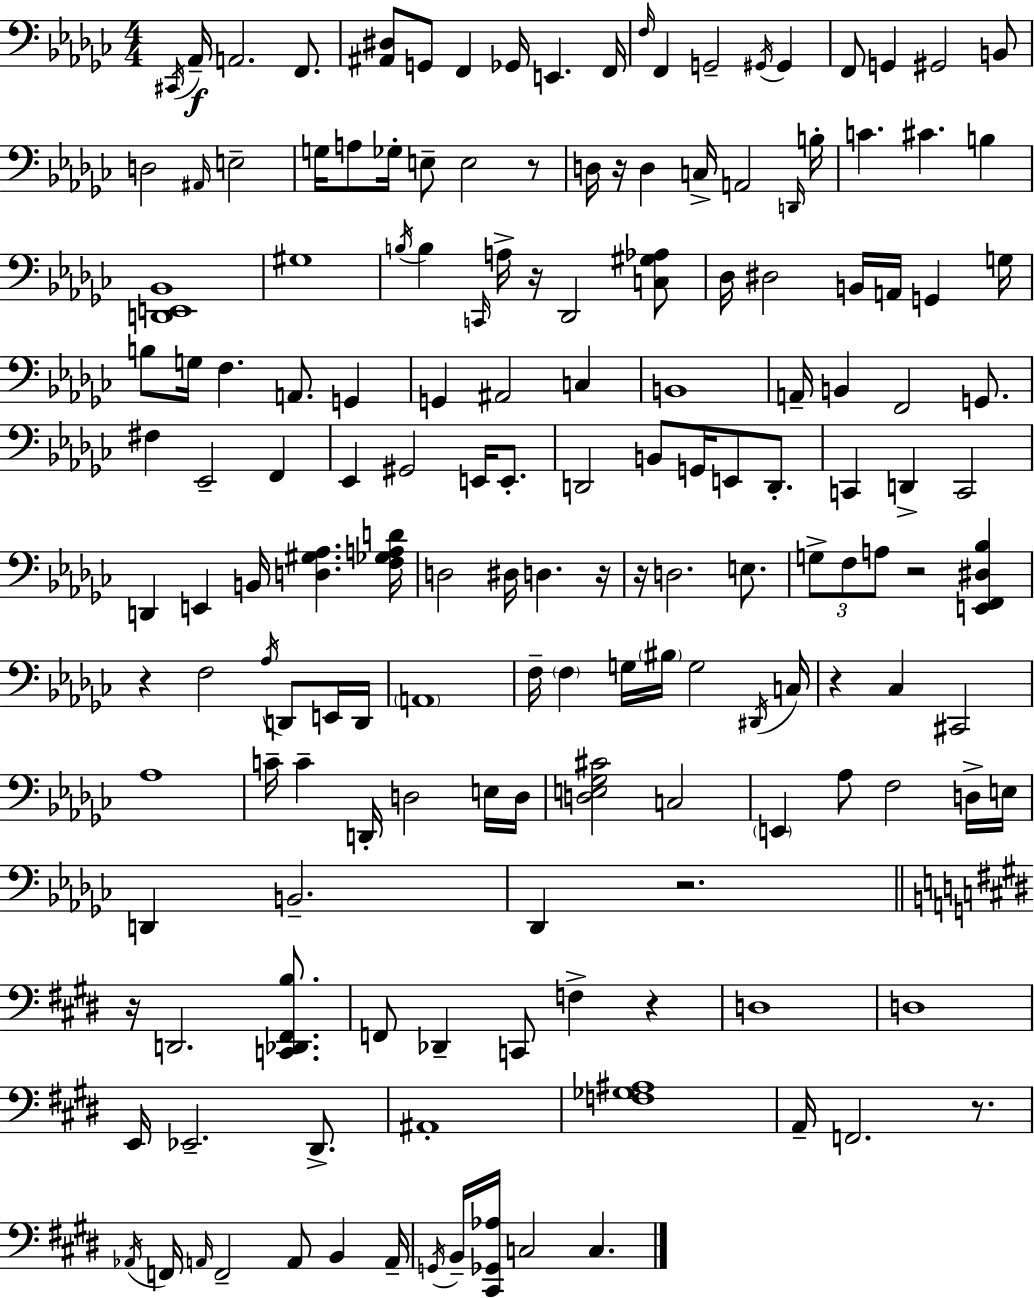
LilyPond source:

{
  \clef bass
  \numericTimeSignature
  \time 4/4
  \key ees \minor
  \acciaccatura { cis,16 }\f aes,16-- a,2. f,8. | <ais, dis>8 g,8 f,4 ges,16 e,4. f,16 | \grace { f16 } f,4 g,2-- \acciaccatura { gis,16 } gis,4 | f,8 g,4 gis,2 b,8 | \break d2 \grace { ais,16 } e2-- | g16 a8 ges16-. e8-- e2 r8 | d16 r16 d4 c16-> a,2 \grace { d,16 } b16-. | c'4. cis'4. b4 | \break <d, e, bes,>1 | gis1 | \acciaccatura { b16 } b4 \grace { c,16 } a16-> r16 des,2 <c gis aes>8 | des16 dis2 b,16 a,16 g,4 g16 | \break b8 g16 f4. a,8. g,4 | g,4 ais,2 c4 | b,1 | a,16-- b,4 f,2 g,8. | \break fis4 ees,2-- f,4 | ees,4 gis,2 e,16 e,8.-. | d,2 b,8 g,16 e,8 d,8.-. | c,4 d,4-> c,2 | \break d,4 e,4 b,16 <d gis aes>4. <f ges a d'>16 | d2 dis16 d4. r16 | r16 d2. e8. | \tuplet 3/2 { g8-> f8 a8 } r2 <e, f, dis bes>4 | \break r4 f2 \acciaccatura { aes16 } d,8 e,16 d,16 | \parenthesize a,1 | f16-- \parenthesize f4 g16 \parenthesize bis16 g2 \acciaccatura { dis,16 } c16 | r4 ces4 cis,2 | \break aes1 | c'16-- c'4-- d,16-. d2 e16 d16 | <d e ges cis'>2 c2 | \parenthesize e,4 aes8 f2 d16-> e16 | \break d,4 b,2.-- | des,4 r2. | \bar "||" \break \key e \major r16 d,2. <c, des, fis, b>8. | f,8 des,4-- c,8 f4-> r4 | d1 | d1 | \break e,16 ees,2.-- dis,8.-> | ais,1-. | <f ges ais>1 | a,16-- f,2. r8. | \break \acciaccatura { aes,16 } f,16 \grace { a,16 } f,2-- a,8 b,4 a,16-- | \acciaccatura { g,16 } b,16-- <cis, ges, aes>16 c2 c4. | \bar "|."
}